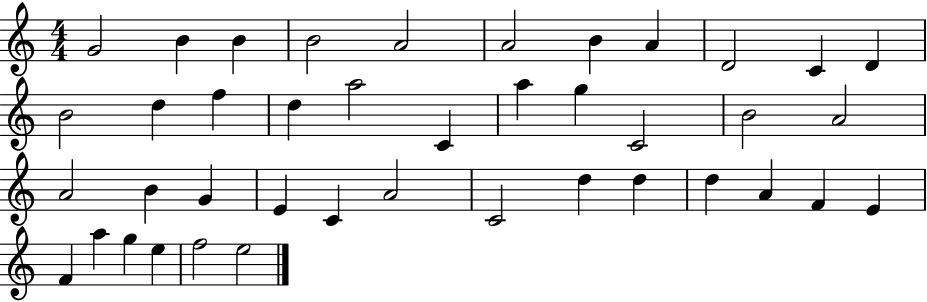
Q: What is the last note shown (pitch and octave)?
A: E5